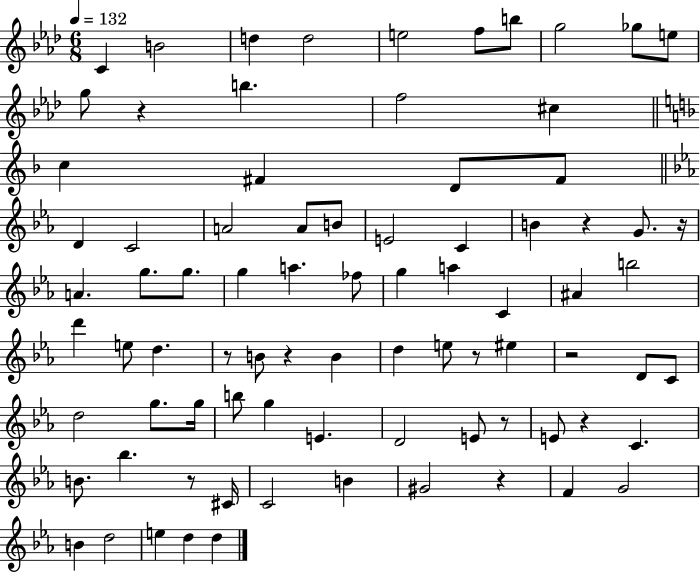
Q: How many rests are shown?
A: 11